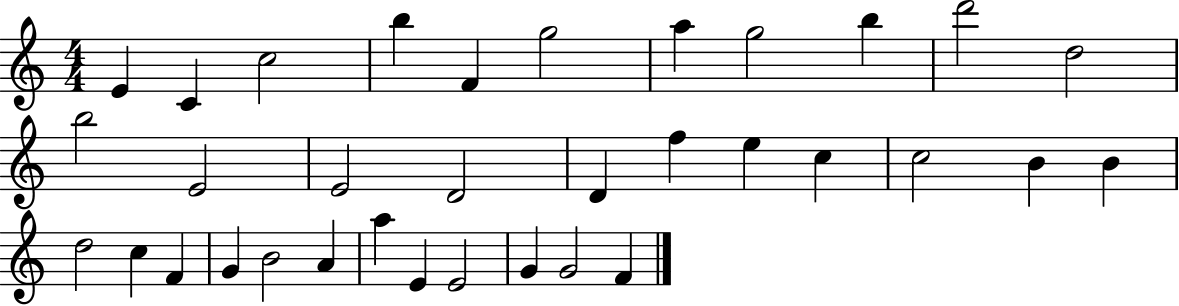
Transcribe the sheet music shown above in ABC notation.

X:1
T:
M:4/4
L:1/8
K:C
E2 C2 c4 | b2 F2 g4 | a2 g4 b2 | d'4 d4 |
b4 E4 | E4 D4 | D2 f2 e2 c2 | c4 B2 B2 |
d4 c2 F2 | G2 B4 A2 | a2 E2 E4 | G2 G4 F2 |]